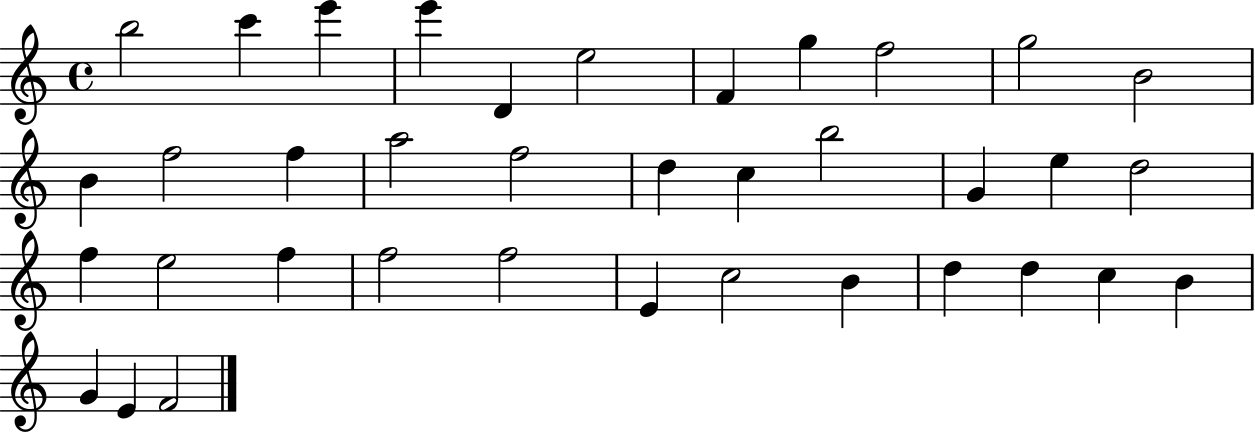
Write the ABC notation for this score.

X:1
T:
M:C
L:1/8
K:C
b4 c'2 e'2 | e'2 D2 e4 | F2 g2 f4 | g4 B4 |
B2 f4 f2 | a4 f4 | d2 c2 b4 | G2 e2 d4 |
f2 e4 f2 | f4 f4 | E2 c4 B2 | d2 d2 c2 B2 |
G2 E2 F4 |]